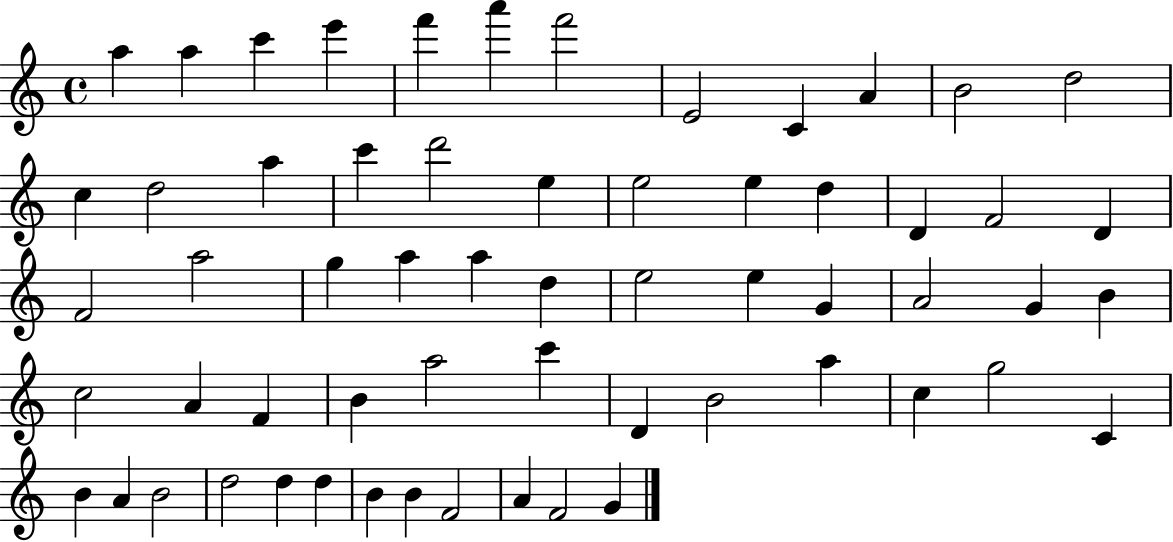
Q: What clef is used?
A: treble